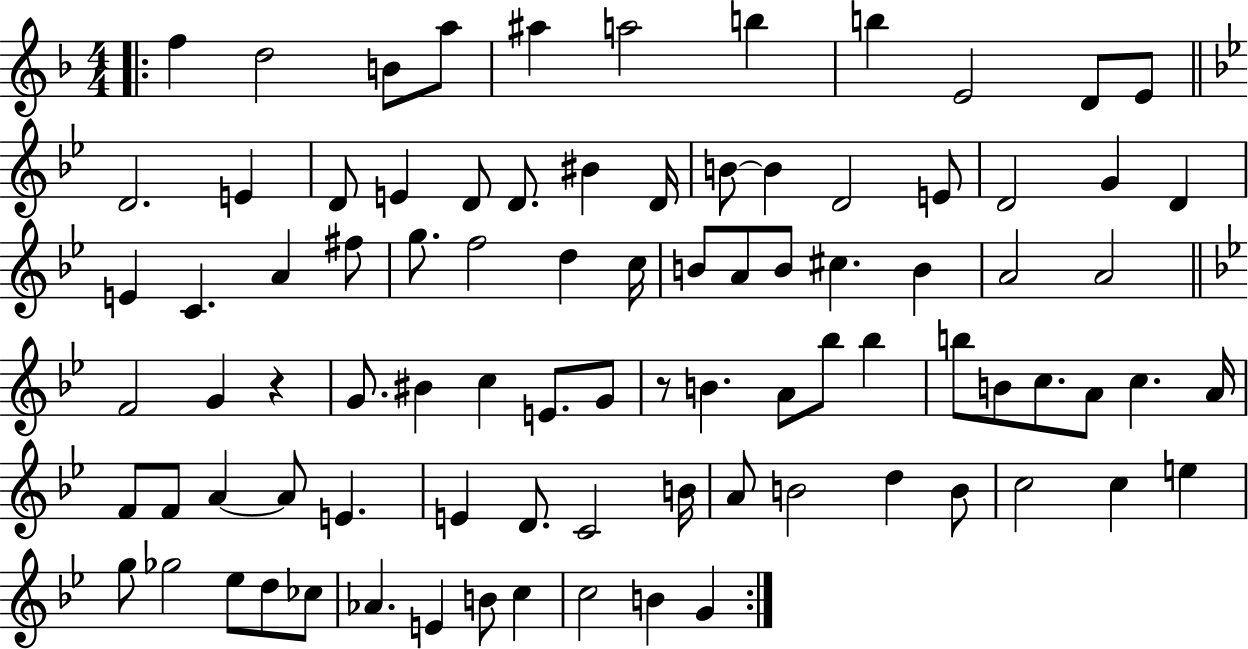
F5/q D5/h B4/e A5/e A#5/q A5/h B5/q B5/q E4/h D4/e E4/e D4/h. E4/q D4/e E4/q D4/e D4/e. B#4/q D4/s B4/e B4/q D4/h E4/e D4/h G4/q D4/q E4/q C4/q. A4/q F#5/e G5/e. F5/h D5/q C5/s B4/e A4/e B4/e C#5/q. B4/q A4/h A4/h F4/h G4/q R/q G4/e. B#4/q C5/q E4/e. G4/e R/e B4/q. A4/e Bb5/e Bb5/q B5/e B4/e C5/e. A4/e C5/q. A4/s F4/e F4/e A4/q A4/e E4/q. E4/q D4/e. C4/h B4/s A4/e B4/h D5/q B4/e C5/h C5/q E5/q G5/e Gb5/h Eb5/e D5/e Cb5/e Ab4/q. E4/q B4/e C5/q C5/h B4/q G4/q